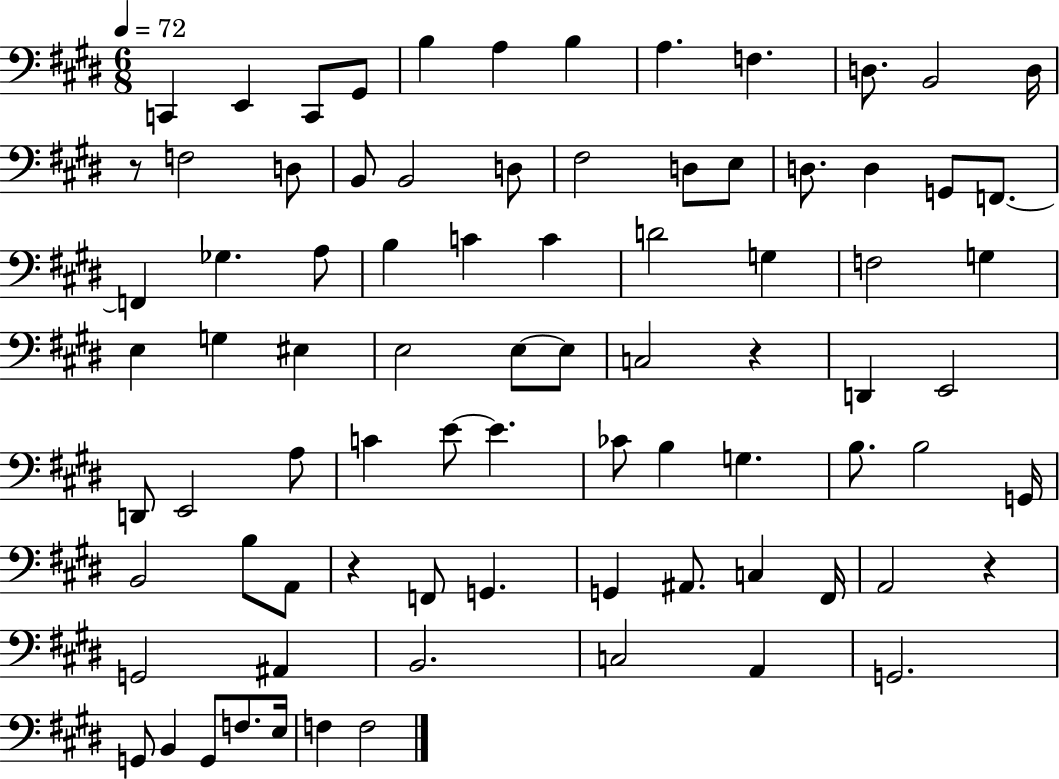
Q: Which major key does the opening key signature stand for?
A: E major